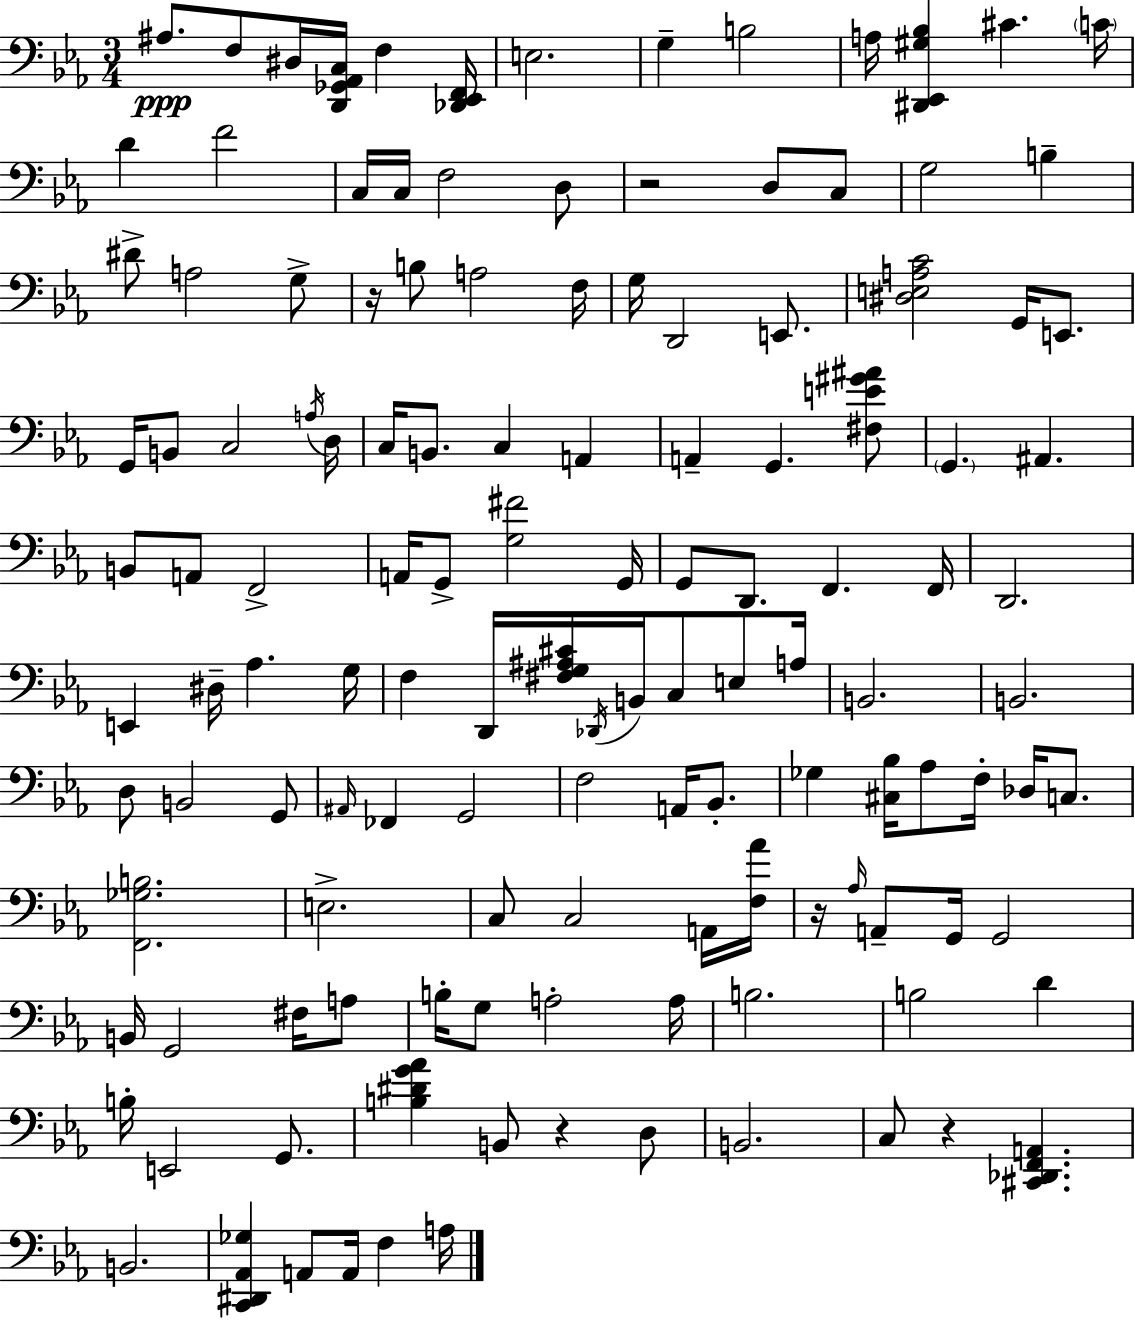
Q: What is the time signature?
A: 3/4